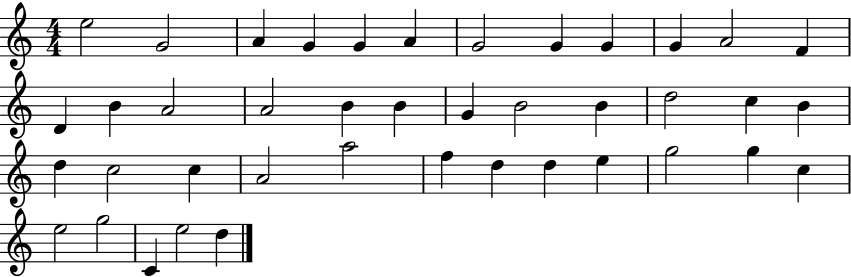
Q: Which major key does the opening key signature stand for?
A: C major